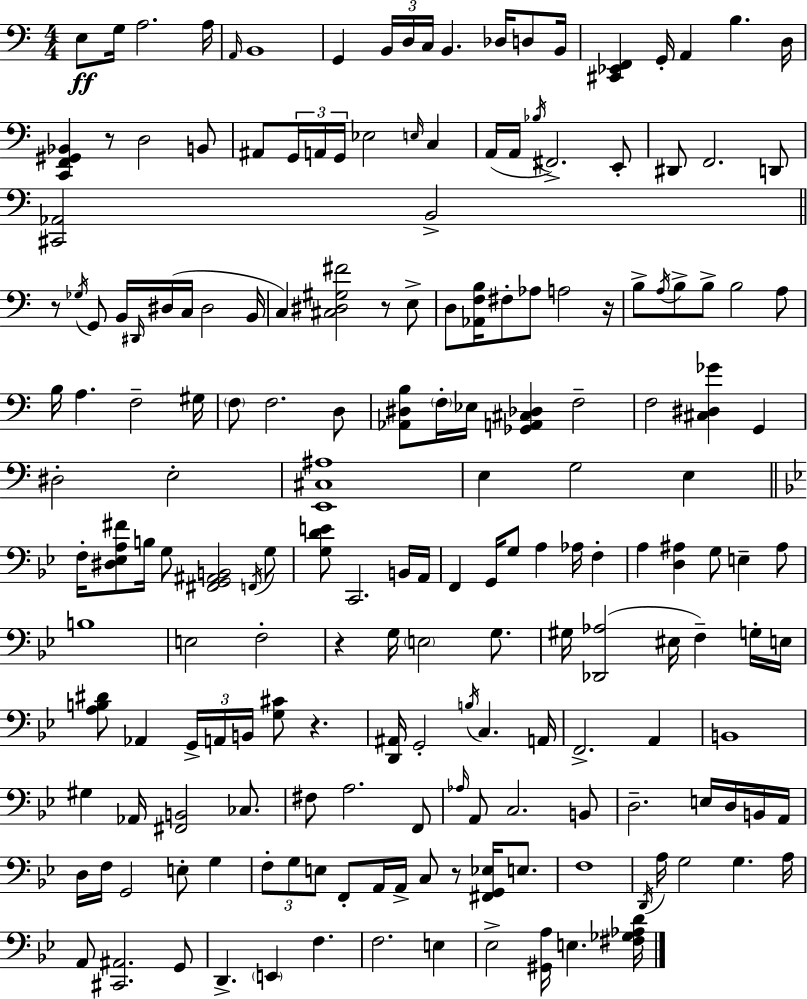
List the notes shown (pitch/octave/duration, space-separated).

E3/e G3/s A3/h. A3/s {A2/s} B2/w G2/q 3(B2/s D3/s C3/s) B2/q. Db3/s D3/e B2/s [C#2,Eb2,F2]/q G2/s A2/q B3/q. D3/s [C2,F2,G#2,Bb2]/q R/e D3/h B2/e A#2/e 3(G2/s A2/s G2/s) Eb3/h {E3/s} C3/q A2/s A2/s {Bb3/s} F#2/h. E2/e D#2/e F2/h. D2/e [C#2,Ab2]/h B2/h R/e {Gb3/s} G2/e B2/s {D#2/s} D#3/s C3/s D#3/h B2/s C3/q [C#3,D#3,G#3,F#4]/h R/e E3/e D3/e [Ab2,F3,B3]/s F#3/e Ab3/e A3/h R/s B3/e {A3/s} B3/e B3/e B3/h A3/e B3/s A3/q. F3/h G#3/s F3/e F3/h. D3/e [Ab2,D#3,B3]/e F3/s Eb3/s [Gb2,A2,C#3,Db3]/q F3/h F3/h [C#3,D#3,Gb4]/q G2/q D#3/h E3/h [E2,C#3,A#3]/w E3/q G3/h E3/q F3/s [D#3,Eb3,A3,F#4]/e B3/s G3/e [F#2,G2,A#2,B2]/h {F2/s} G3/e [G3,D4,E4]/e C2/h. B2/s A2/s F2/q G2/s G3/e A3/q Ab3/s F3/q A3/q [D3,A#3]/q G3/e E3/q A#3/e B3/w E3/h F3/h R/q G3/s E3/h G3/e. G#3/s [Db2,Ab3]/h E#3/s F3/q G3/s E3/s [A3,B3,D#4]/e Ab2/q 3(G2/s A2/s B2/s) [G3,C#4]/e R/q. [D2,A#2]/s G2/h {B3/s} C3/q. A2/s F2/h. A2/q B2/w G#3/q Ab2/s [F#2,B2]/h Cb3/e. F#3/e A3/h. F2/e {Ab3/s} A2/e C3/h. B2/e D3/h. E3/s D3/s B2/s A2/s D3/s F3/s G2/h E3/e G3/q 3(F3/e G3/e E3/e) F2/e A2/s A2/s C3/e R/e [F#2,G2,Eb3]/s E3/e. F3/w {D2/s} A3/s G3/h G3/q. A3/s A2/e [C#2,A#2]/h. G2/e D2/q. E2/q F3/q. F3/h. E3/q Eb3/h [G#2,A3]/s E3/q. [F#3,Gb3,Ab3,D4]/s